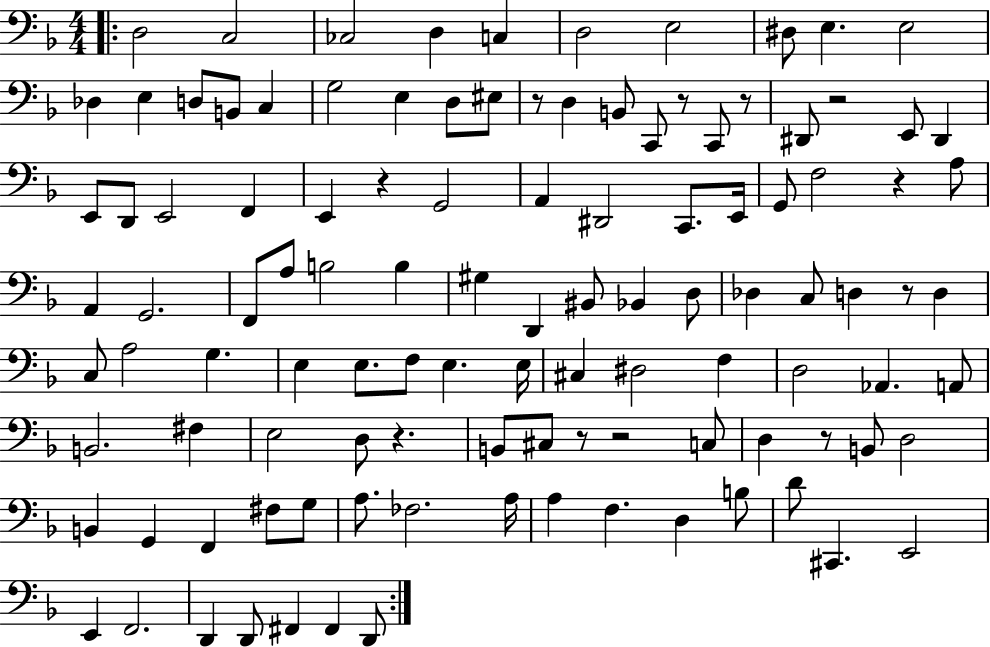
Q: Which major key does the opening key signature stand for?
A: F major